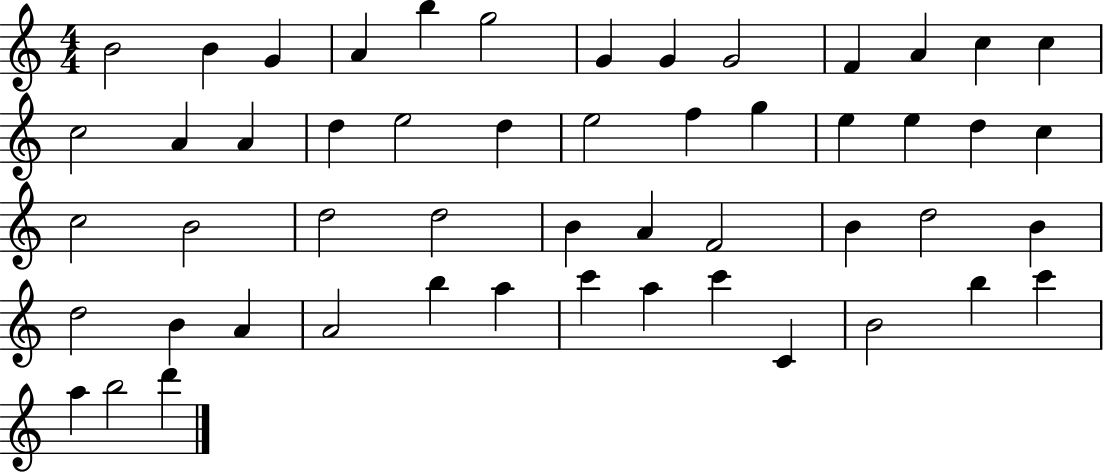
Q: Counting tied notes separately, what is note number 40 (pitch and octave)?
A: A4